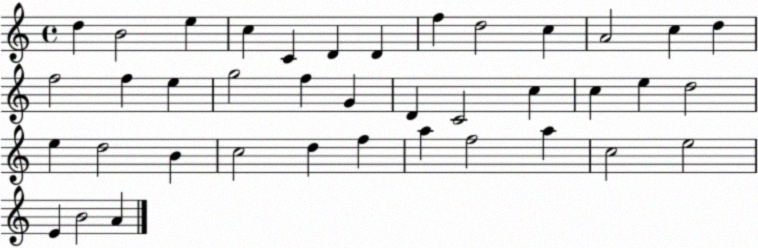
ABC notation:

X:1
T:
M:C
L:1/8
K:C
d2 B4 e2 | c2 C2 D2 D2 | f2 d4 c2 | A4 c2 d2 |
f4 f2 e2 | g4 f2 G2 | D2 C4 c2 | c2 e2 d4 |
e2 d4 B2 | c4 d2 f2 | a2 f4 a2 | c4 e4 |
E2 B4 A2 |]